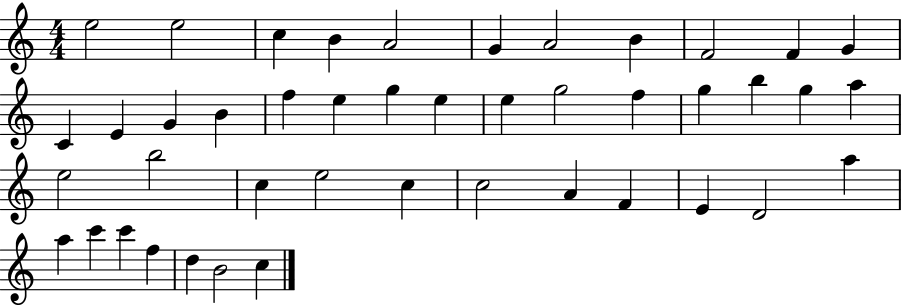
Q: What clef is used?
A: treble